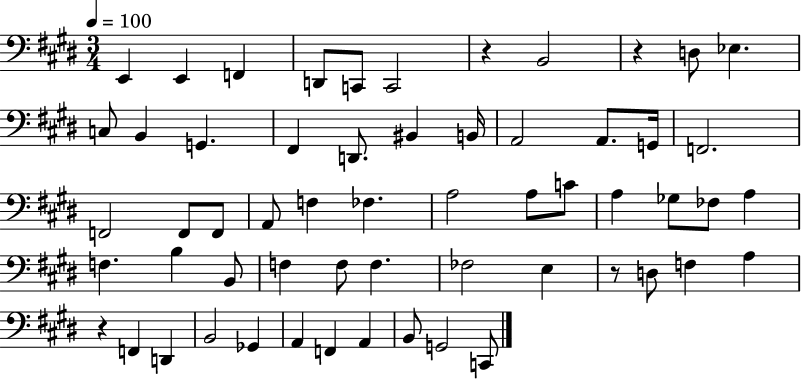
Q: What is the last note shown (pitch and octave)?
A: C2